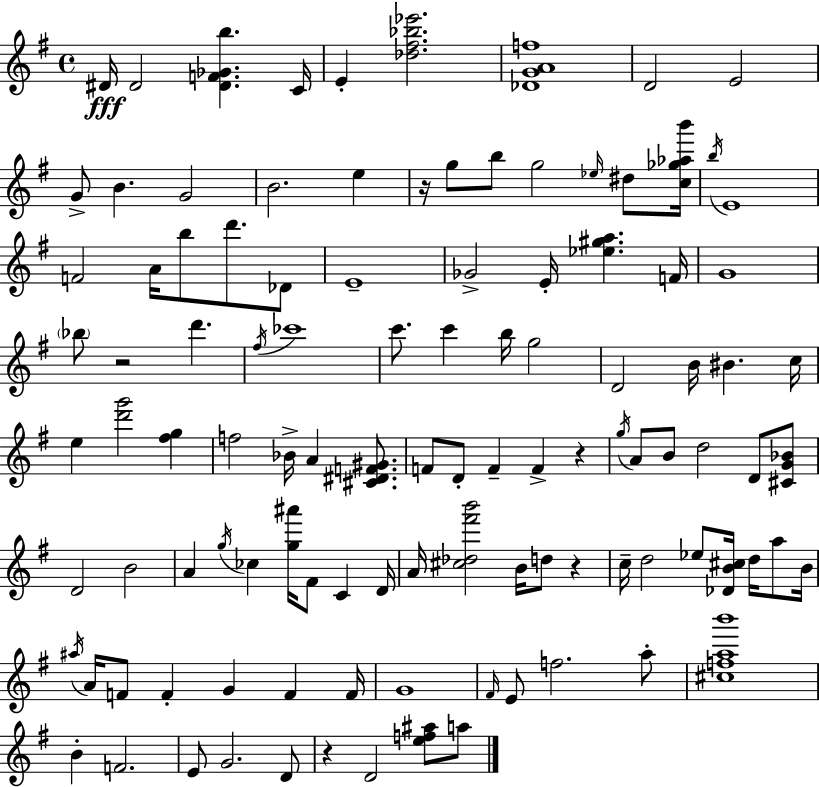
{
  \clef treble
  \time 4/4
  \defaultTimeSignature
  \key g \major
  dis'16\fff dis'2 <dis' f' ges' b''>4. c'16 | e'4-. <des'' fis'' bes'' ees'''>2. | <des' g' a' f''>1 | d'2 e'2 | \break g'8-> b'4. g'2 | b'2. e''4 | r16 g''8 b''8 g''2 \grace { ees''16 } dis''8 <c'' ges'' aes'' b'''>16 | \acciaccatura { b''16 } e'1 | \break f'2 a'16 b''8 d'''8. des'8 | e'1-- | ges'2-> e'16-. <ees'' gis'' a''>4. f'16 | g'1 | \break \parenthesize bes''8 r2 d'''4. | \acciaccatura { fis''16 } ces'''1 | c'''8. c'''4 b''16 g''2 | d'2 b'16 bis'4. c''16 | \break e''4 <d''' g'''>2 <fis'' g''>4 | f''2 bes'16-> a'4 <cis' dis' f' gis'>8. | f'8 d'8-. f'4-- f'4-> r4 | \acciaccatura { g''16 } a'8 b'8 d''2 d'8 <cis' g' bes'>8 | \break d'2 b'2 | a'4 \acciaccatura { g''16 } ces''4 <g'' ais'''>16 fis'8 c'4 d'16 | a'16 <cis'' des'' fis''' b'''>2 b'16 d''8 r4 | c''16-- d''2 ees''8 <des' b' cis''>16 d''16 a''8 b'16 | \break \acciaccatura { ais''16 } a'16 f'8 f'4-. g'4 f'4 f'16 | g'1 | \grace { fis'16 } e'8 f''2. a''8-. | <cis'' f'' a'' b'''>1 | \break b'4-. f'2. | e'8 g'2. d'8 | r4 d'2 <e'' f'' ais''>8 a''8 | \bar "|."
}